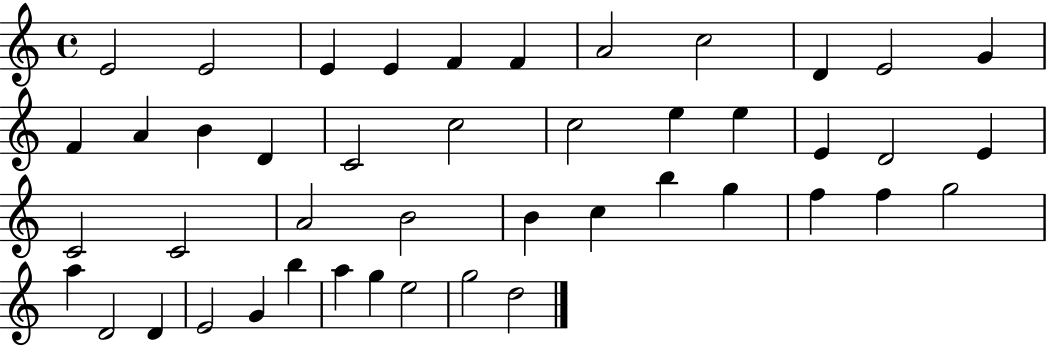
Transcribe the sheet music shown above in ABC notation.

X:1
T:
M:C
L:1/8
K:C
E4 E4 | E2 E2 F2 F2 | A4 c4 | D2 E4 G2 |
F2 A2 B2 D2 | C4 c4 | c4 e2 e2 | E2 D4 E2 |
C4 C4 | A4 B4 | B2 c2 b2 g2 | f2 f2 g4 |
a2 D4 D2 | E4 G2 b2 | a2 g2 e4 | g4 d4 |]